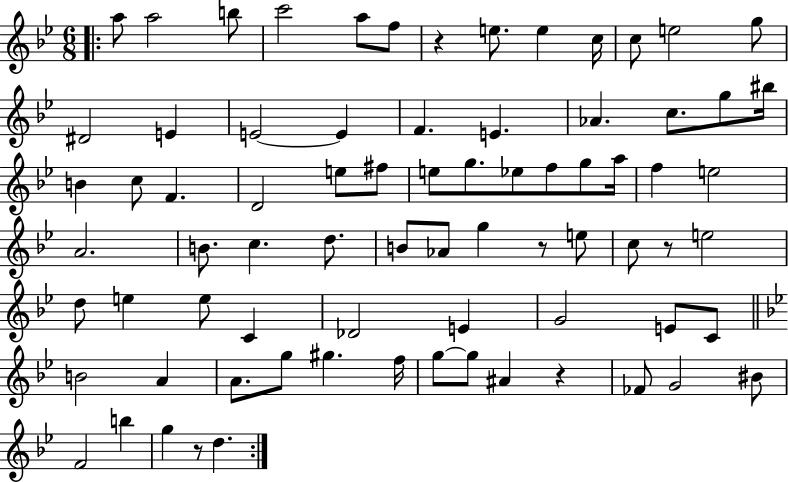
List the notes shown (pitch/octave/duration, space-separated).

A5/e A5/h B5/e C6/h A5/e F5/e R/q E5/e. E5/q C5/s C5/e E5/h G5/e D#4/h E4/q E4/h E4/q F4/q. E4/q. Ab4/q. C5/e. G5/e B#5/s B4/q C5/e F4/q. D4/h E5/e F#5/e E5/e G5/e. Eb5/e F5/e G5/e A5/s F5/q E5/h A4/h. B4/e. C5/q. D5/e. B4/e Ab4/e G5/q R/e E5/e C5/e R/e E5/h D5/e E5/q E5/e C4/q Db4/h E4/q G4/h E4/e C4/e B4/h A4/q A4/e. G5/e G#5/q. F5/s G5/e G5/e A#4/q R/q Fb4/e G4/h B#4/e F4/h B5/q G5/q R/e D5/q.